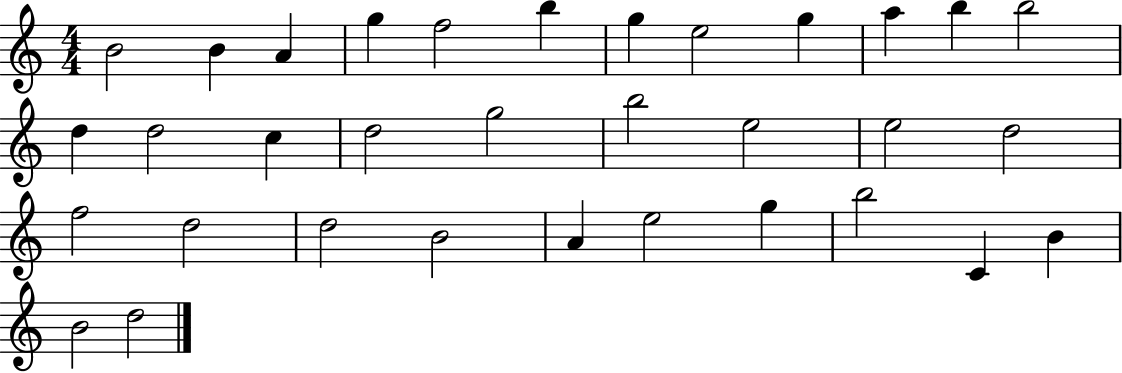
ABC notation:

X:1
T:
M:4/4
L:1/8
K:C
B4 B2 A2 | g2 f4 b2 | g2 e4 g2 | a2 b2 b4 |
d2 d4 c2 | d4 g4 | b4 e4 | e4 d4 |
f4 d4 | d4 B4 | A2 e4 g2 | b4 C2 B2 |
B4 d4 |]